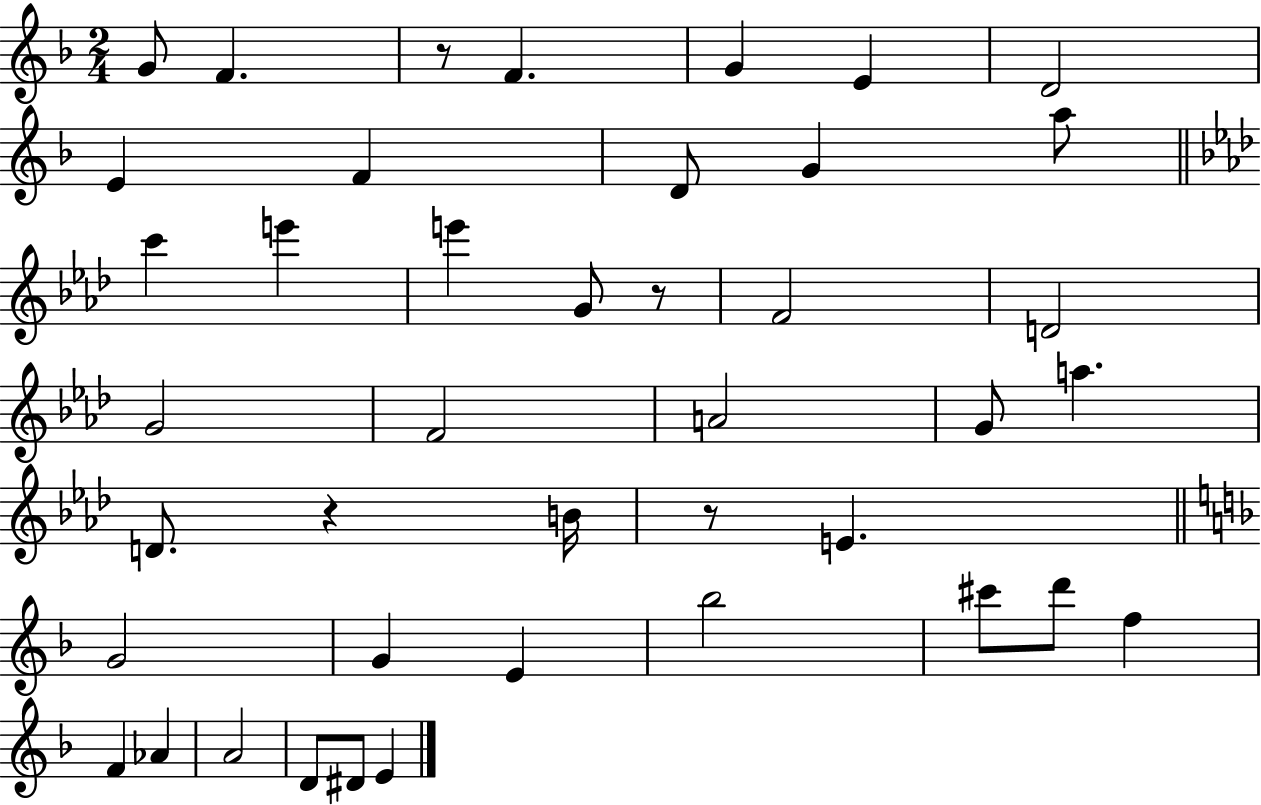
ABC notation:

X:1
T:
M:2/4
L:1/8
K:F
G F3 | z F3 | G2 E2 | D4 |
E2 F2 | D G2 a ||
K:Fm
c'2 =e'2 | =e'2 G z | F4 | =D4 |
G4 | F4 | =A4 | G =a3 |
=D3/2 z2 =B/2 | z =E3 ||
K:F
G4 | G2 E2 | b4 | ^c' d' f2 |
F2 _A2 | A4 | D ^D E2 |]